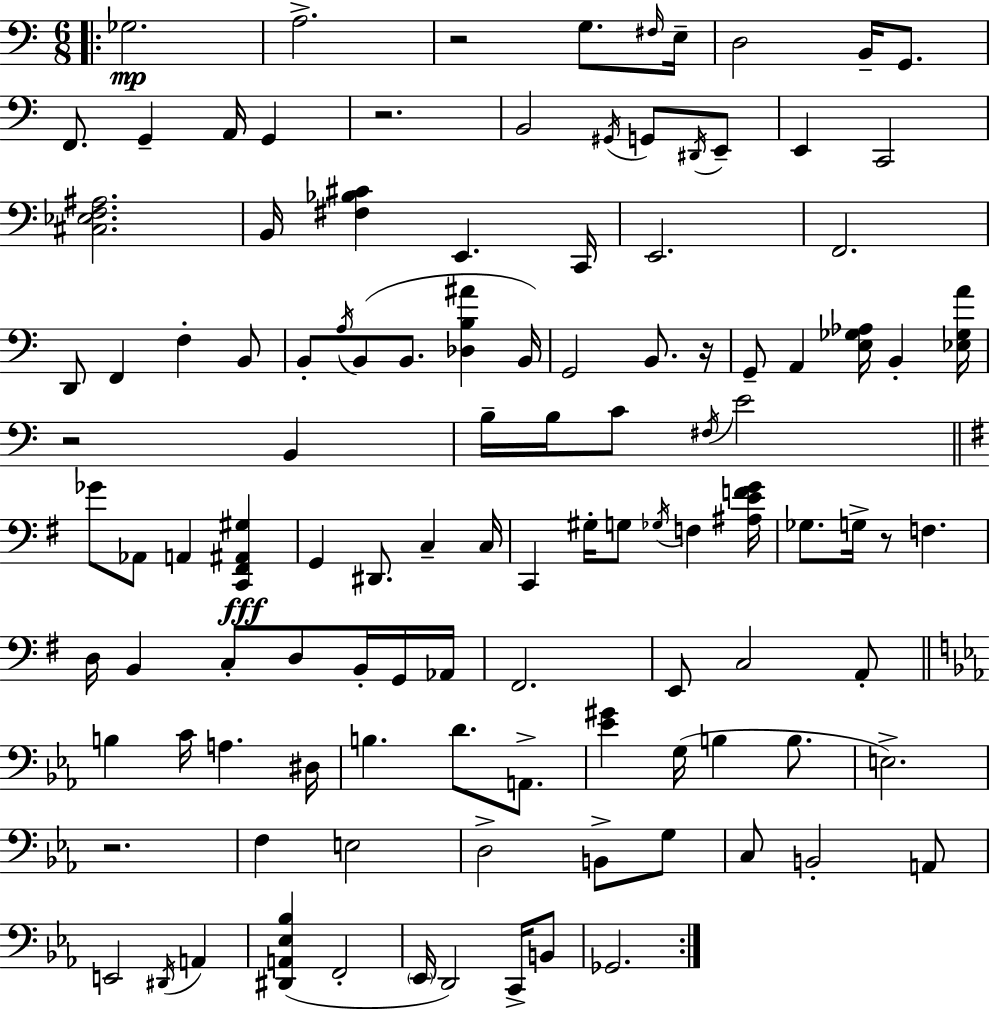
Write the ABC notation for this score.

X:1
T:
M:6/8
L:1/8
K:Am clef=bass
|: !mp!_G,6 | !accent!A,6 | z4 G,3/2 {^F,/2} !tenuto!E,/2 | D,4 !tenuto!B,,/2 G,,3/2 |
F,,3/2 !tenuto!G,,2 A,,/2 G,,2 | z6 | B,,4 {/^G,,/2} =G,, {/^D,,/2} !tenuto!E,, | E,,2 C,,4 |
[^C,_E,F,^A,]6 | B,,/2 [^F,_B,^C]2 E,,3 =C,,/2 | E,,6 | F,,6 |
D,, F,,2 .F,2 B,, | .B,, {/A,/2} (B,, B,,3/2 [_D,B,^A]2 B,,/2) | G,,4 B,,3/2 z/2 | !tenuto!G,, A,,2 [E,_G,_A,]/2 .B,,2 [_E,_G,=A]/2 |
z4 B,,2 | !tenuto!B,/2 B,/2 C {/^F,/2} E4 ||
K:Em clef=bass
_G _A,, =A,,2 !fff![C,,F,,^A,,^G,]2 | G,,2 ^D,,3/2 !tenuto!C,2 C,/2 | C,,2 .^G,/2 =G, {/_G,/2} =F,2 [^A,E=F=G]/2 | _G,3/2 !accent!=G,/2 z =F,3 |
D,/2 B,,2 .C, D, .B,,/2 G,,/2 _A,,/2 | F,,6 | E,, C,4 .A,, ||
K:Eb clef=bass
=B,2 C/2 =A,3 ^D,/2 | =B,3 D3/2 !accent!=A,,3/2 | [E^G]2 (=G,/2 =B,2 =B,3/2 | !accent!=E,6) |
z6 | F,2 =E,4 | !accent!D,4 !accent!=B,, G, | C, .=B,,4 =A,, |
=E,,4 {/^D,,/2} =A,,2 | ([^D,,=A,,E,B,]2 .F,,4 | E,,/2 D,,4) !accent!C,,/2 =B,, | _G,,6 :|